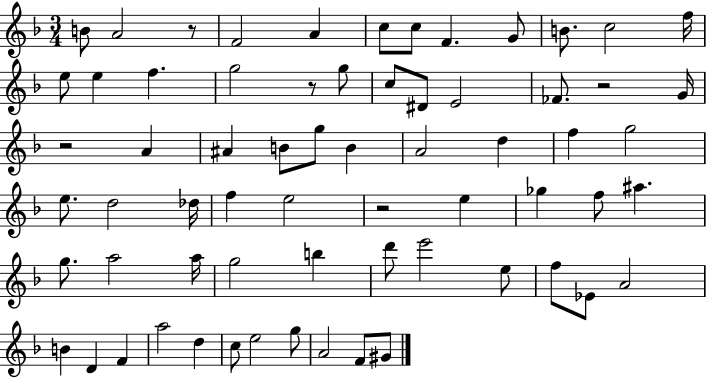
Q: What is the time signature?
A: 3/4